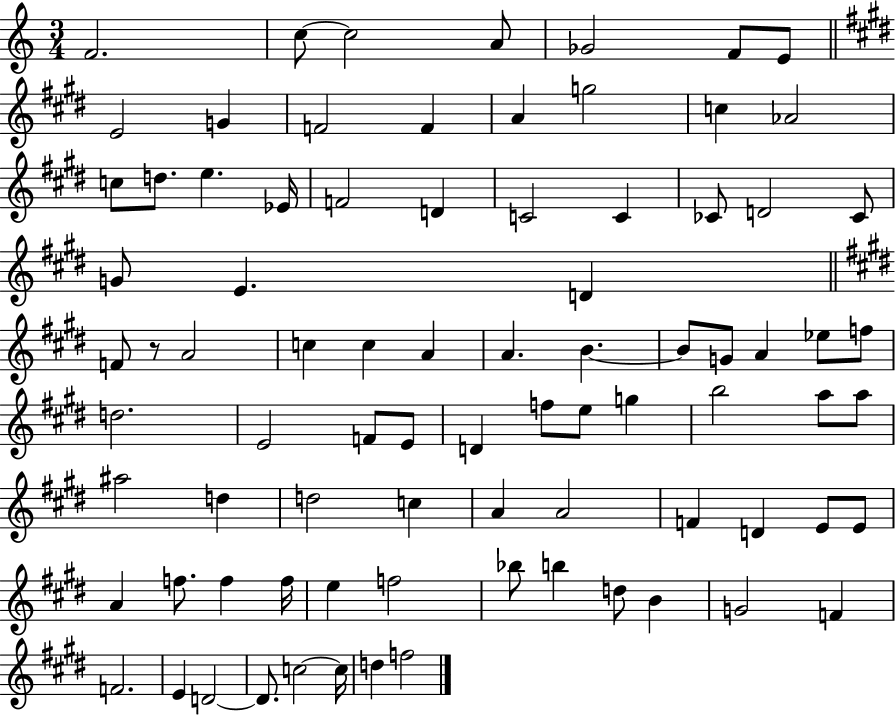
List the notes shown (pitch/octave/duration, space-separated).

F4/h. C5/e C5/h A4/e Gb4/h F4/e E4/e E4/h G4/q F4/h F4/q A4/q G5/h C5/q Ab4/h C5/e D5/e. E5/q. Eb4/s F4/h D4/q C4/h C4/q Cb4/e D4/h Cb4/e G4/e E4/q. D4/q F4/e R/e A4/h C5/q C5/q A4/q A4/q. B4/q. B4/e G4/e A4/q Eb5/e F5/e D5/h. E4/h F4/e E4/e D4/q F5/e E5/e G5/q B5/h A5/e A5/e A#5/h D5/q D5/h C5/q A4/q A4/h F4/q D4/q E4/e E4/e A4/q F5/e. F5/q F5/s E5/q F5/h Bb5/e B5/q D5/e B4/q G4/h F4/q F4/h. E4/q D4/h D4/e. C5/h C5/s D5/q F5/h